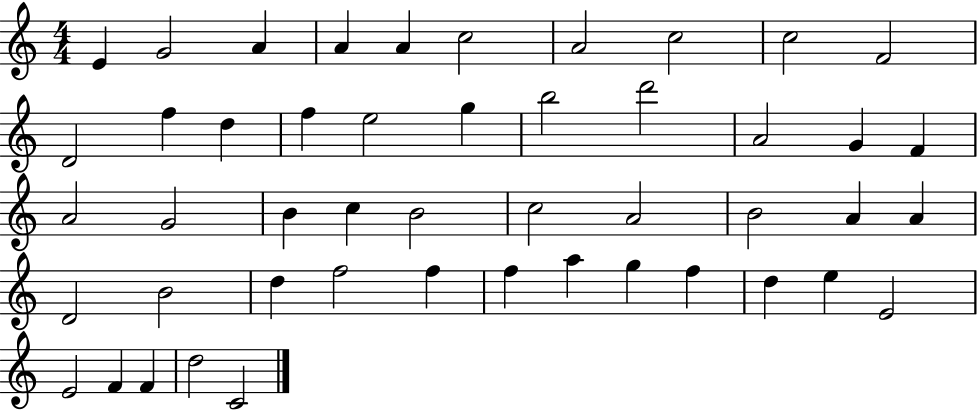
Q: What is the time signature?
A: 4/4